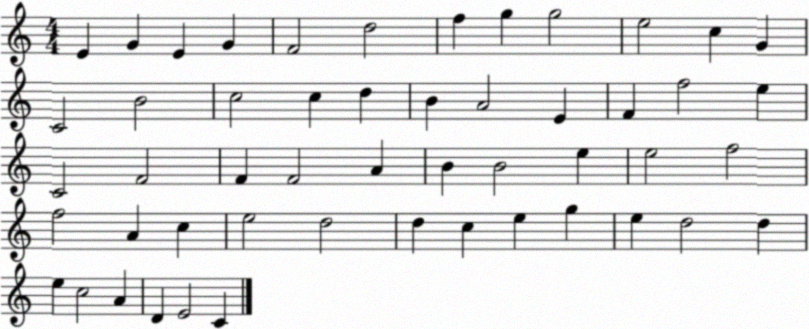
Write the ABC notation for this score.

X:1
T:
M:4/4
L:1/8
K:C
E2 G2 E2 G2 | F4 d4 | f2 g2 g4 | e4 c2 G2 |
C4 B4 | c4 c2 d2 | B2 A4 E2 | F2 f4 e2 |
C4 F4 | F2 F4 A2 | B2 B4 e2 | e4 f4 |
f4 A2 c2 | e4 d4 | d2 c2 e2 g2 | e2 d4 d2 |
e2 c4 A2 | D2 E4 C2 |]